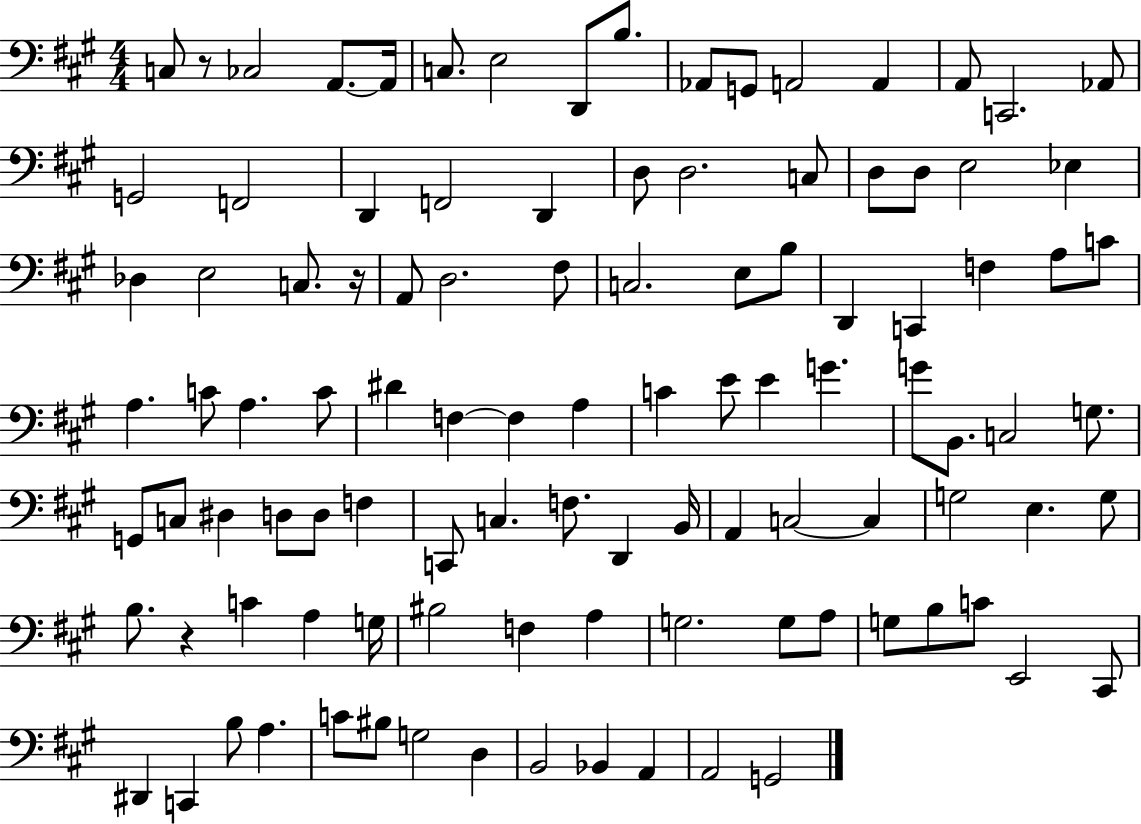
{
  \clef bass
  \numericTimeSignature
  \time 4/4
  \key a \major
  c8 r8 ces2 a,8.~ a,16 | c8. e2 d,8 b8. | aes,8 g,8 a,2 a,4 | a,8 c,2. aes,8 | \break g,2 f,2 | d,4 f,2 d,4 | d8 d2. c8 | d8 d8 e2 ees4 | \break des4 e2 c8. r16 | a,8 d2. fis8 | c2. e8 b8 | d,4 c,4 f4 a8 c'8 | \break a4. c'8 a4. c'8 | dis'4 f4~ f4 a4 | c'4 e'8 e'4 g'4. | g'8 b,8. c2 g8. | \break g,8 c8 dis4 d8 d8 f4 | c,8 c4. f8. d,4 b,16 | a,4 c2~ c4 | g2 e4. g8 | \break b8. r4 c'4 a4 g16 | bis2 f4 a4 | g2. g8 a8 | g8 b8 c'8 e,2 cis,8 | \break dis,4 c,4 b8 a4. | c'8 bis8 g2 d4 | b,2 bes,4 a,4 | a,2 g,2 | \break \bar "|."
}